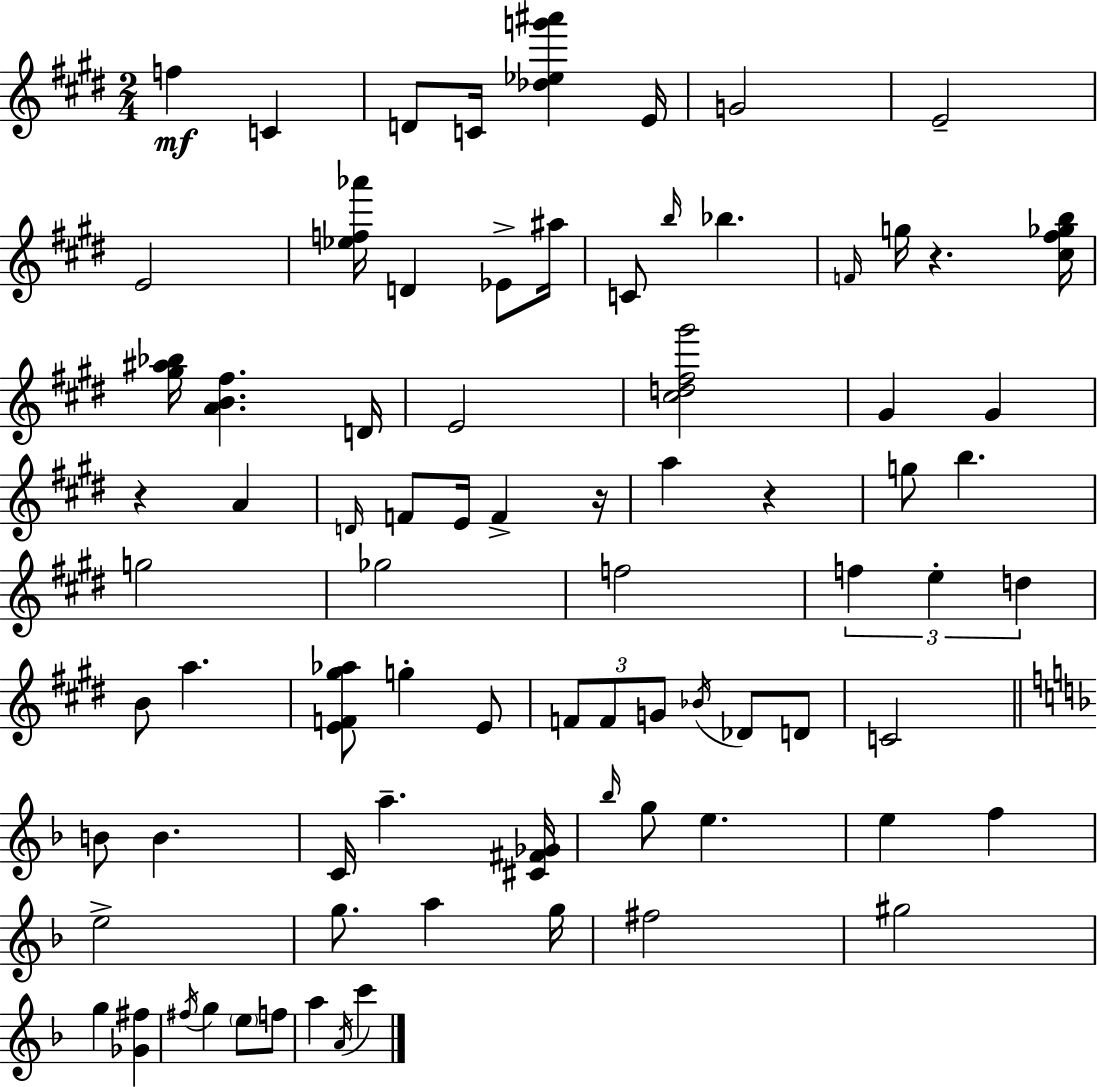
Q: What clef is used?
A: treble